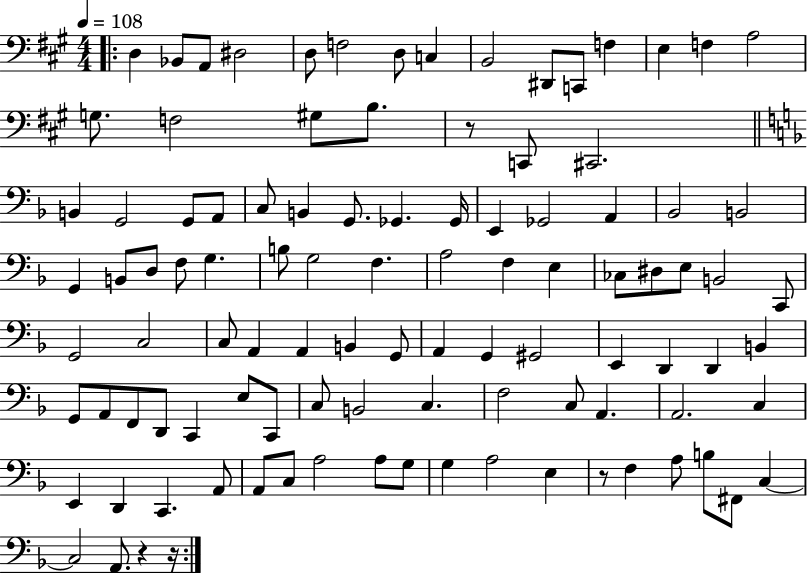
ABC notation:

X:1
T:
M:4/4
L:1/8
Q:1/4=108
K:A clef=bass
|: D,2 _B,, A,, ^D,4 | D, =F,4 D, =C,2 | B,,4 ^D,, =C,, =F,2 | E,2 =F,2 A,4 |
=G,3/2 =F,4 ^G, B,3/2 | z =C,, ^C,,6 ||
K:Dm clef=bass
=B,,2 G,,4 G,, A,, | C, =B,,2 G,,3/2 _G,,3 _G,,/2 | E,,2 _G,,4 A,,2 | B,,4 =B,,4 |
G,,2 =B,, D, F, G,3 | =B, G,4 F,3 | A,4 F,2 E,2 | _C, ^D, E, =B,,4 =C,, |
G,,4 C,4 | C, A,,2 A,,2 =B,,2 G,, | A,,2 G,,2 ^G,,4 | E,,2 D,,2 D,,2 =B,,2 |
G,, A,, F,, D,, C,,2 E, C,, | C, =B,,4 C,3 | F,4 C, A,,3 | A,,6 C,2 |
E,,2 D,,2 C,,3 A,, | A,, C, A,4 A, G, | G,2 A,4 E,2 | z F,2 A, =B, ^F,, C,2- |
C,4 A,,3/2 z2 z/2 :|